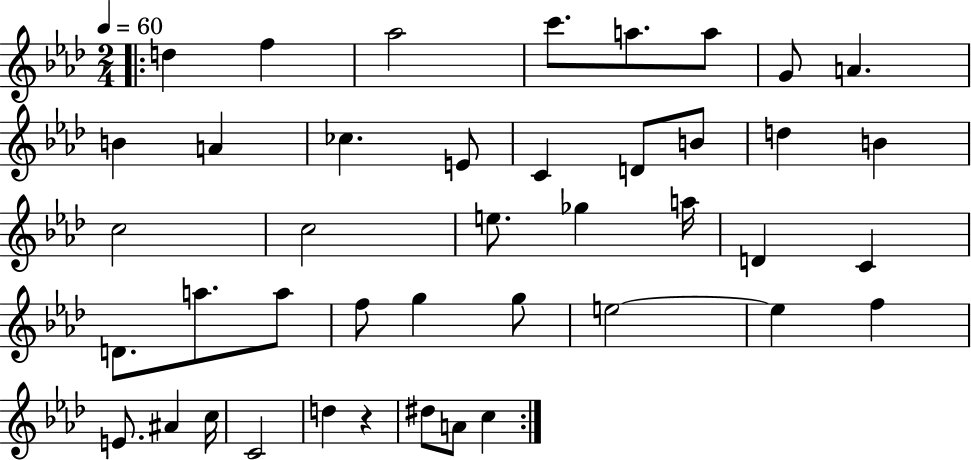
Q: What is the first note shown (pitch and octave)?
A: D5